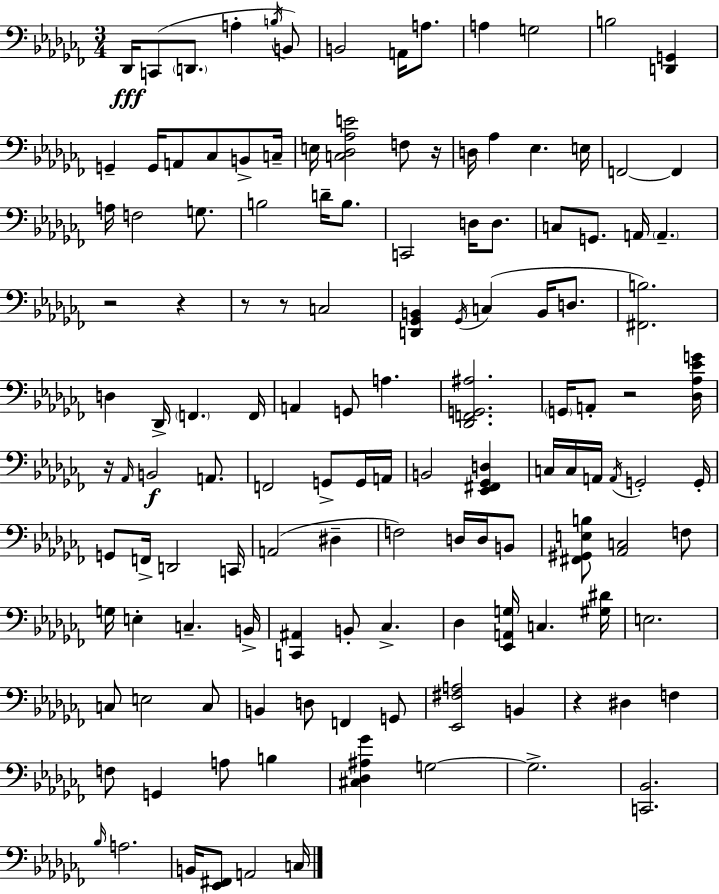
Db2/s C2/e D2/e. A3/q {B3/s} B2/e B2/h A2/s A3/e. A3/q G3/h B3/h [D2,G2]/q G2/q G2/s A2/e Cb3/e B2/e C3/s E3/s [C3,Db3,Ab3,E4]/h F3/e R/s D3/s Ab3/q Eb3/q. E3/s F2/h F2/q A3/s F3/h G3/e. B3/h D4/s B3/e. C2/h D3/s D3/e. C3/e G2/e. A2/s A2/q. R/h R/q R/e R/e C3/h [D2,Gb2,B2]/q {Gb2/s} C3/q B2/s D3/e. [F#2,B3]/h. D3/q Db2/s F2/q. F2/s A2/q G2/e A3/q. [Db2,F2,G2,A#3]/h. G2/s A2/e R/h [Db3,Ab3,Eb4,G4]/s R/s {Ab2/s} B2/h A2/e. F2/h G2/e G2/s A2/s B2/h [Eb2,F#2,Gb2,D3]/q C3/s C3/s A2/s {A2/s} G2/h G2/s G2/e F2/s D2/h C2/s A2/h D#3/q F3/h D3/s D3/s B2/e [F#2,G#2,E3,B3]/e [Ab2,C3]/h F3/e G3/s E3/q C3/q. B2/s [C2,A#2]/q B2/e Cb3/q. Db3/q [Eb2,A2,G3]/s C3/q. [G#3,D#4]/s E3/h. C3/e E3/h C3/e B2/q D3/e F2/q G2/e [Eb2,F#3,A3]/h B2/q R/q D#3/q F3/q F3/e G2/q A3/e B3/q [C#3,Db3,A#3,Gb4]/q G3/h G3/h. [C2,Bb2]/h. {Bb3/s} A3/h. B2/s [Eb2,F#2]/e A2/h C3/s